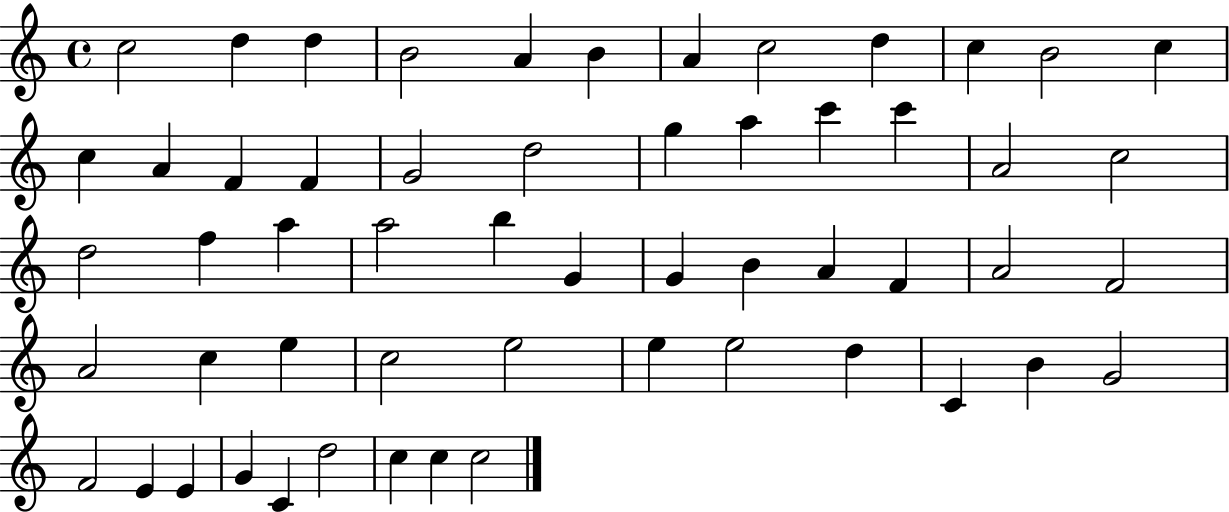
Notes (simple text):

C5/h D5/q D5/q B4/h A4/q B4/q A4/q C5/h D5/q C5/q B4/h C5/q C5/q A4/q F4/q F4/q G4/h D5/h G5/q A5/q C6/q C6/q A4/h C5/h D5/h F5/q A5/q A5/h B5/q G4/q G4/q B4/q A4/q F4/q A4/h F4/h A4/h C5/q E5/q C5/h E5/h E5/q E5/h D5/q C4/q B4/q G4/h F4/h E4/q E4/q G4/q C4/q D5/h C5/q C5/q C5/h